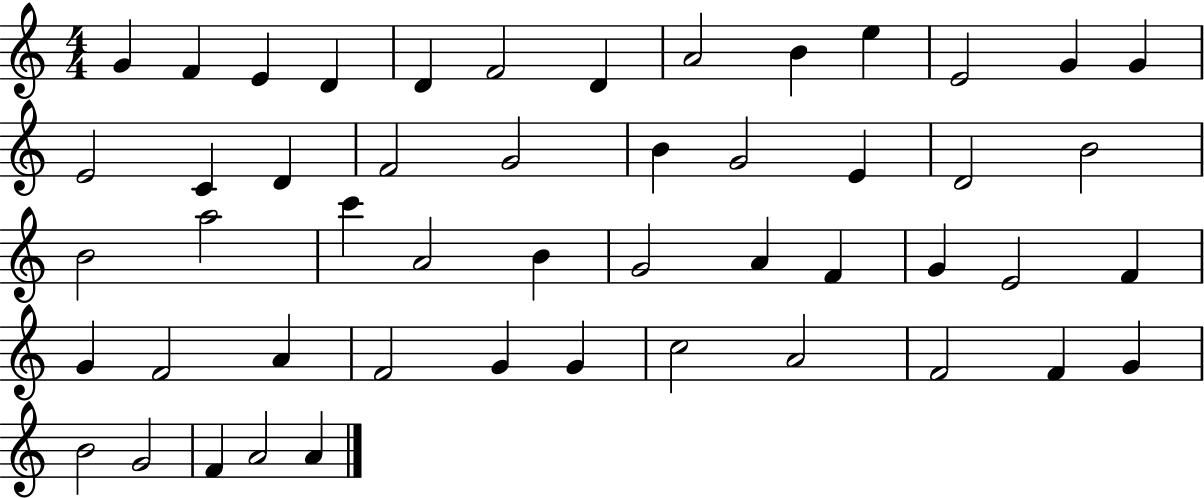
G4/q F4/q E4/q D4/q D4/q F4/h D4/q A4/h B4/q E5/q E4/h G4/q G4/q E4/h C4/q D4/q F4/h G4/h B4/q G4/h E4/q D4/h B4/h B4/h A5/h C6/q A4/h B4/q G4/h A4/q F4/q G4/q E4/h F4/q G4/q F4/h A4/q F4/h G4/q G4/q C5/h A4/h F4/h F4/q G4/q B4/h G4/h F4/q A4/h A4/q